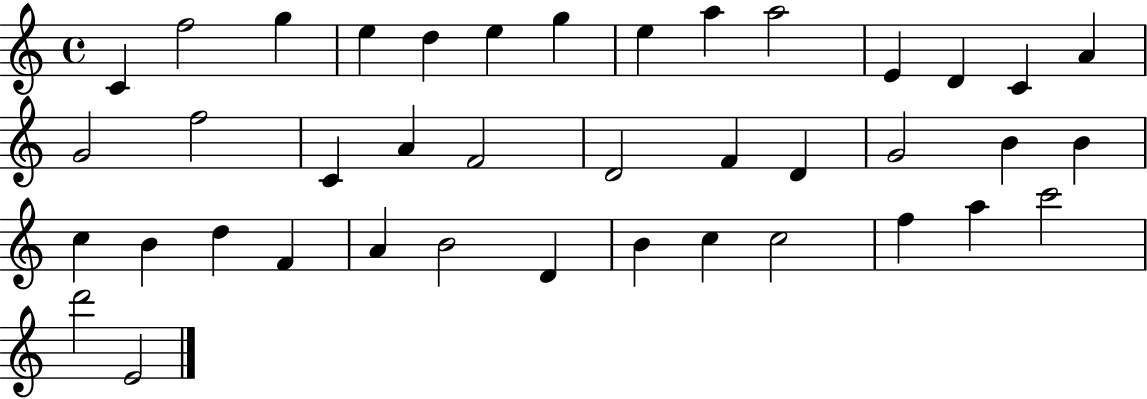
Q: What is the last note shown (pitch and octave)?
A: E4